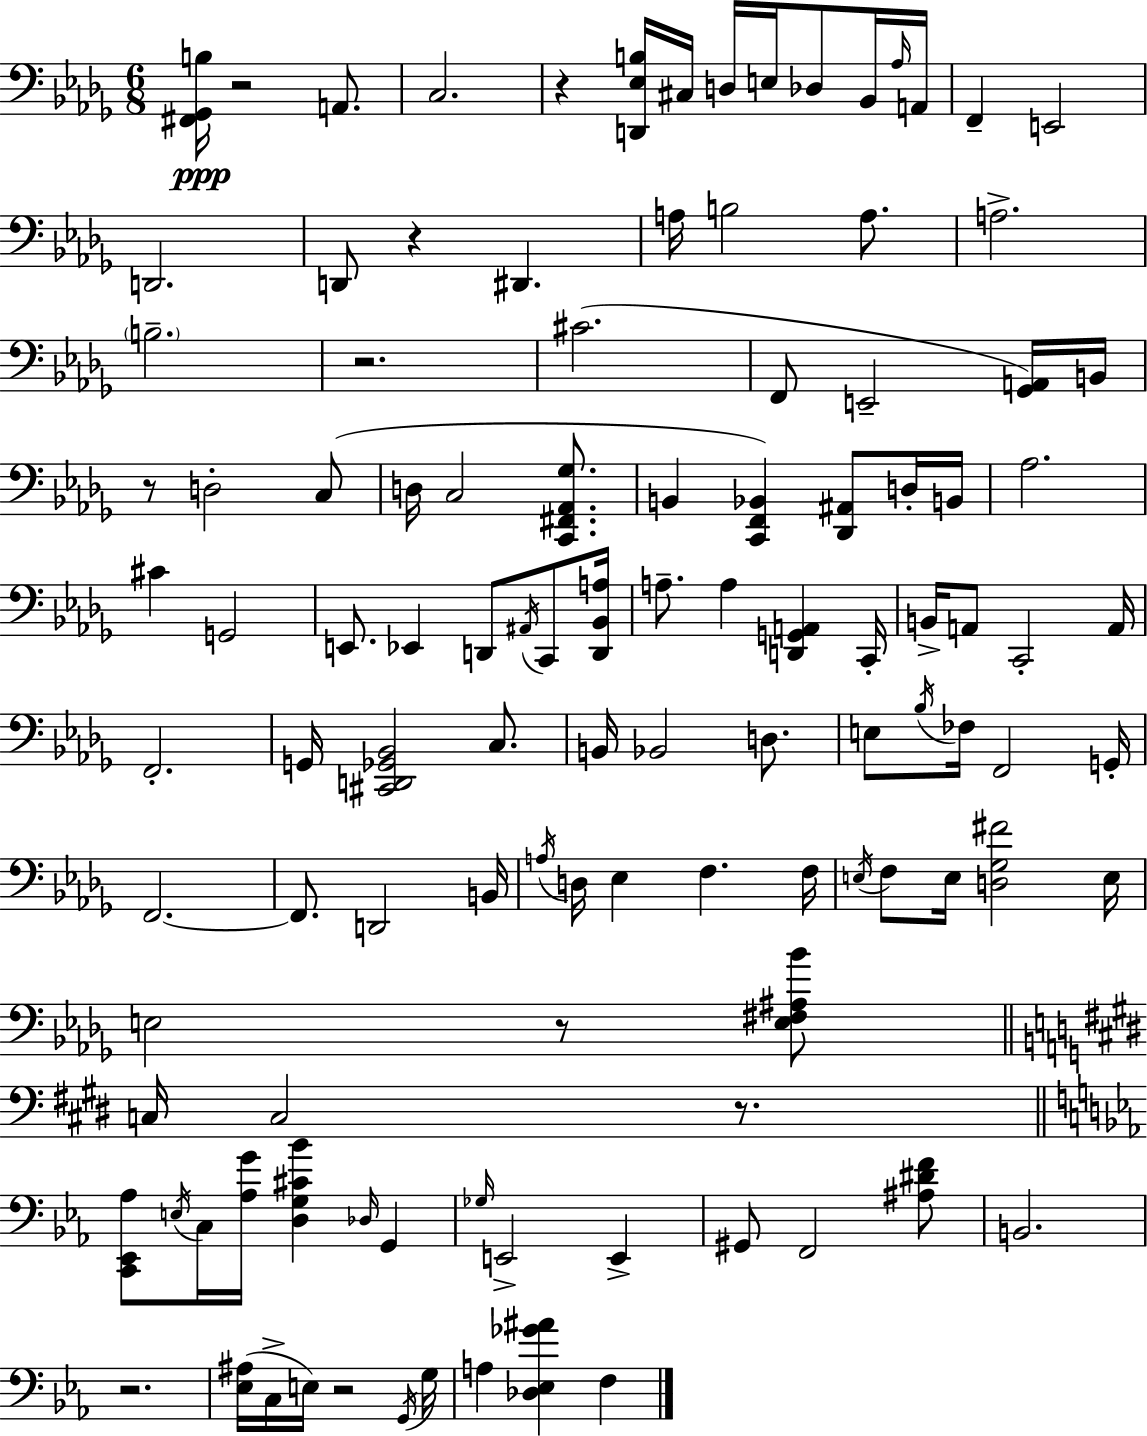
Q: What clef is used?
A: bass